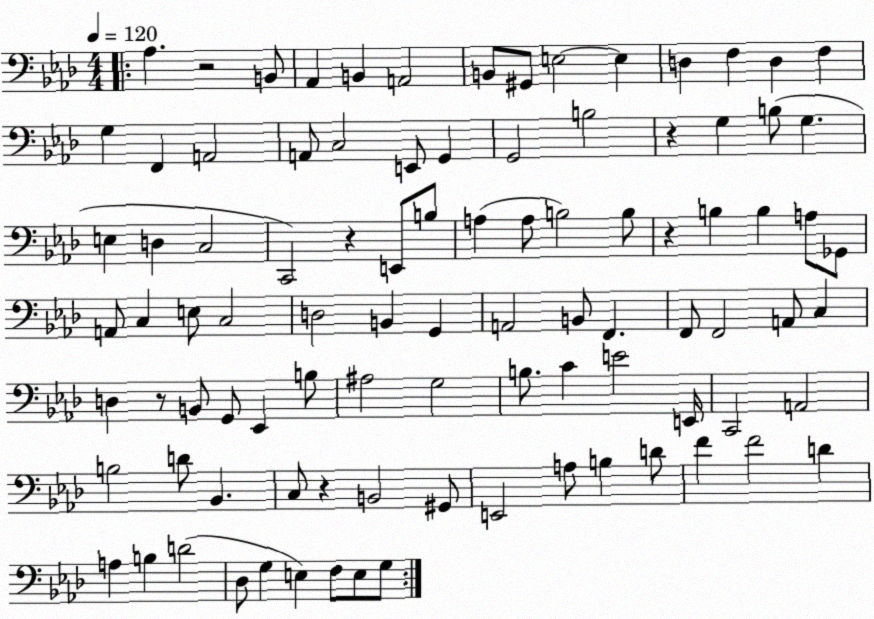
X:1
T:
M:4/4
L:1/8
Q:1/4=120
K:Ab clef=bass
|: A,3 z4 =B,, | A,,2 =B,,2 =A,,4 | =B,, ^G,, =E,4- =E,2 | =D,2 F,2 =D,2 F,2 |
G,2 F,,2 =A,,4 | =A,, C,4 =E,, G,,2 | G,,4 =B,4 | z2 G,2 (=B, G,3 |
=E,2 =D,2 C,4 | C,,4) z2 =E,, =B, | (=A,2 =A, =B,4) =B, | z2 =B,2 =B,2 =A, _G,, |
=A,, C,2 =E, C,4 | =D,4 =B,,2 G,,2 | =A,,4 =B,, F,,3 | F,, F,,4 =A,, C,2 |
=D,2 z =B,, G,, E,,2 =B, | ^A,4 G,4 | =B,3/2 C2 =E4 =E,,/2 | C,,4 =A,,4 |
=B,4 =D _B,,3 | C, z2 =B,,4 ^G,, | =E,,4 =A, =B,2 =D | F2 F4 =D2 |
=A,2 =B,2 (=D4 | D, G,2 =E,2) F, =E, G, :|